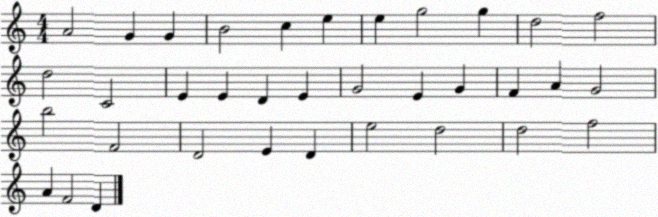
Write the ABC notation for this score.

X:1
T:
M:4/4
L:1/8
K:C
A4 G2 G2 | B4 c2 e2 | e2 g4 g2 | d4 f4 |
d4 C4 | E2 E2 D2 E2 | G4 E2 G2 | F2 A2 G4 |
b4 F4 | D4 E2 D2 | e4 d4 | d4 f4 |
A2 F4 D2 |]